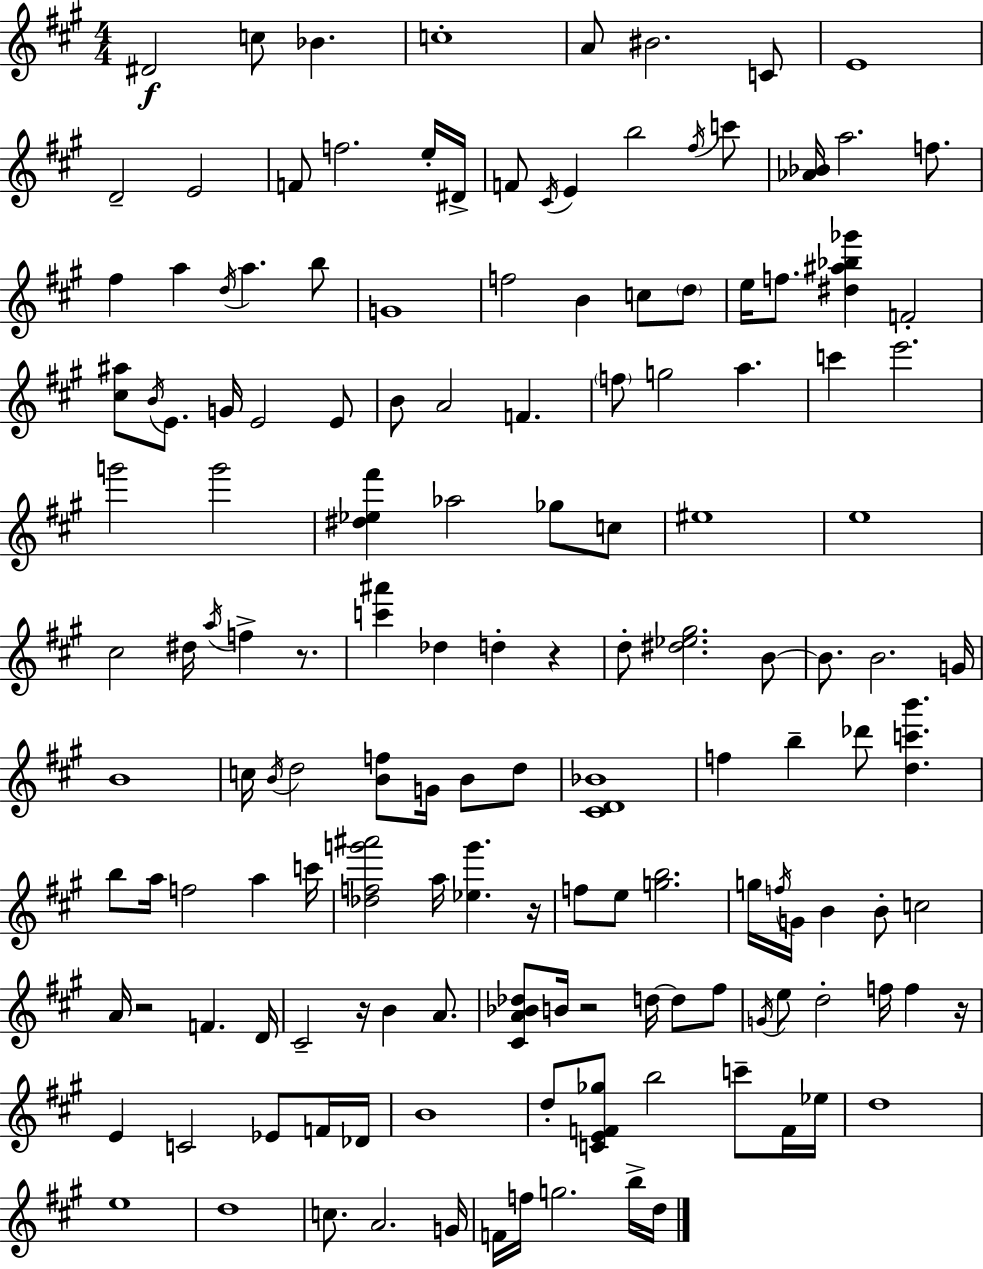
X:1
T:
M:4/4
L:1/8
K:A
!f!^D4 =c _B3 | .=c8 | A ^B6 =C | E8 |
!tenuto!D4 E4 | =F =f6 .e/2 !accent!^D/2 | =F {/C/2} E2 b4 {/^f/2} =c' | [_A_B]/2 =a6 =f3/2 |
f2 a2 {/d/2} a3 b | =G8 | =f4 B2 =c d | e/2 =f3/2 [^d^a_b_g']2 .=F4 |
[c^a] {/B/2} E3/2 =G/2 E4 E | B A4 =F3 | =f =g4 a3 | =c'2 e'6 |
=g'4 =g'4 | [^d_ef']2 _a4 _g =c | ^e8 | e8 |
c4 ^d/2 {/a/2} !accent!=f2 z3/2 | [=c'^a']2 _d2 .=d2 z2 | .d [^d_eg]6 B- | B3/2 B6 =G/2 |
B8 | =c/2 {/B/2} d4 [B=f] =G/2 B d | [CD_B]8 | =f2 !tenuto!b2 _d' [=d=c'b']3 |
b a/2 =f4 a2 =c'/2 | [_d=f=g'^a']4 =a/2 [_e=g']3 z/2 | =f e [=gb]6 | =g/2 {/=f/2} =G/2 B2 .B =c4 |
A/2 z4 =F3 D/2 | !tenuto!C4 z/2 B2 A3/2 | [CA_B_d] =B/2 z4 =d/2- =d f | {/=G/2} e .d4 =f/2 =f2 z/2 |
E2 =C4 _E =F/2 _D/2 | B8 | .d [=CE=F_g] b4 !tenuto!=c' =F/2 _e/2 | d8 |
e8 | d8 | =c3/2 A6 =G/2 | =F/2 =f/2 =g6 !accent!b/2 d/2 |]